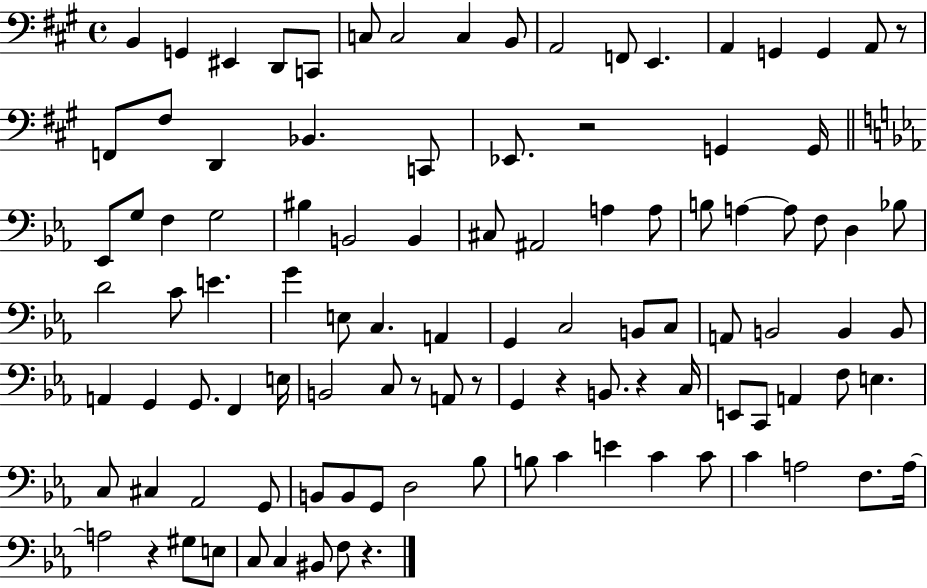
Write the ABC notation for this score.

X:1
T:
M:C
L:1/8
K:A clef=bass
B,,2 =G,,2 ^E,,2 D,, =C,, | =C, =C,4 =C,2 B,, | A,,4 =F,, E,,3 | A,,2 =G,,2 =G,,2 A,, z |
=F,, ^F, D,,2 _B,,3 =C,, | _E,,3/2 z4 =G,,2 =G,,/2 ||
K:Cm clef=bass
E,, G, F,2 G,4 | ^B,2 =B,,4 =B,,2 | ^C, ^A,,4 =A,2 =A, | =B, =A,2- =A, F, D,2 _B, |
D4 C =E3 | G2 =E, C,3 =A,,2 | G,,2 C,4 =B,, C, | =A,, =B,,4 =B,,2 =B,, |
=A,,2 G,,2 G,,3/2 F,,2 =E,/2 | =B,,4 C, z =A,, z | G,,2 z2 =B,,3/2 z2 C,/2 | =E,, C,, =A,,2 F, =E,3 |
C, ^C,2 A,,4 G,, | =B,, =B,, G,, D,4 _B, | =B, C2 =E2 C2 C | C2 =A,4 F,3/2 =A,/2- |
=A,4 z2 ^G, =E, | C, C,2 ^B,, F, z3 |]